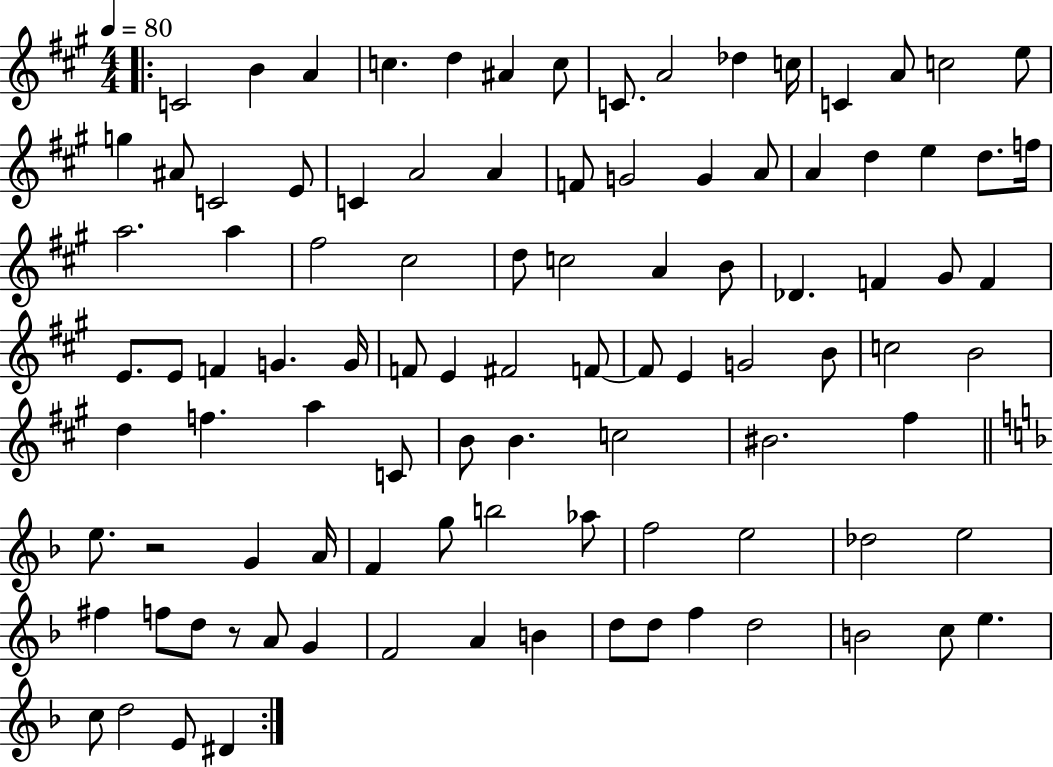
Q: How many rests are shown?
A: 2